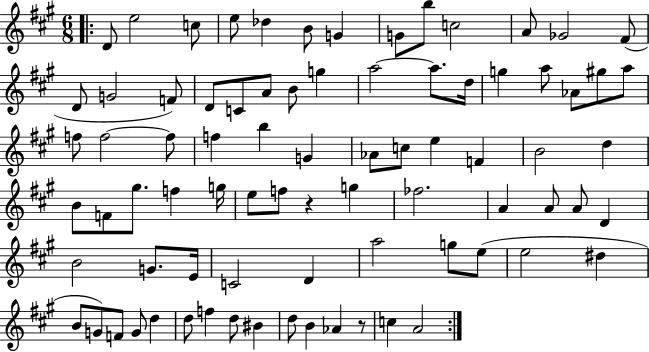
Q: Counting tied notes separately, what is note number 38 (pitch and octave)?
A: E5